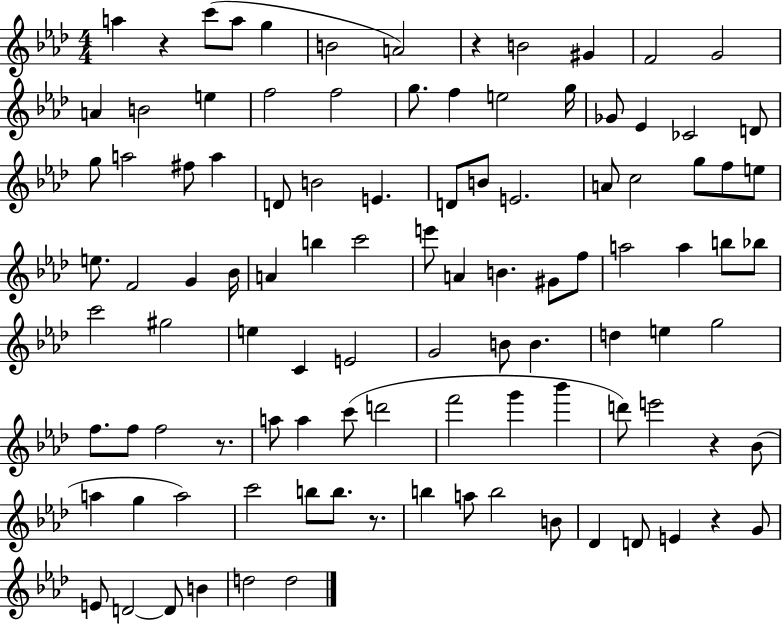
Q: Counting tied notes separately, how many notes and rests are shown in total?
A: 104